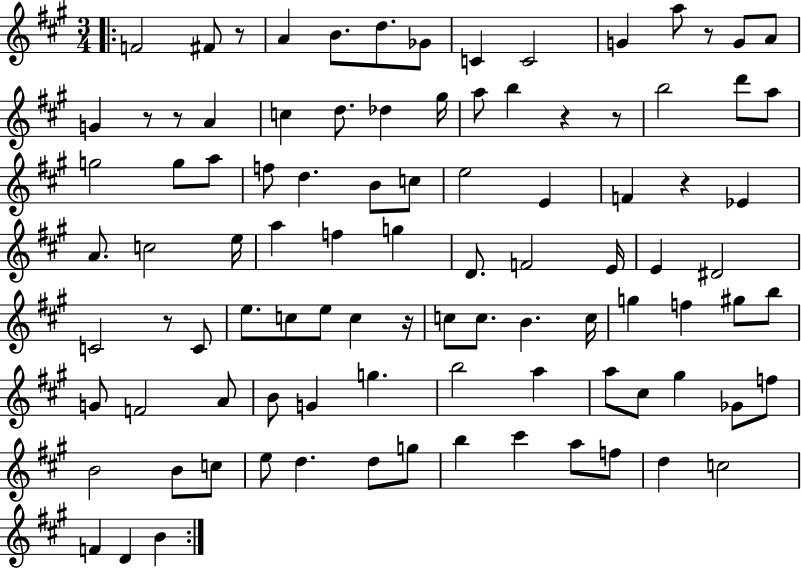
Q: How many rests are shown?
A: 9